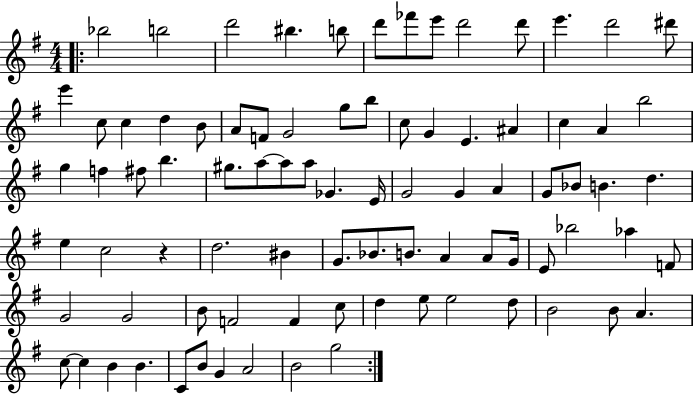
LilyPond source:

{
  \clef treble
  \numericTimeSignature
  \time 4/4
  \key g \major
  \repeat volta 2 { \bar ".|:" bes''2 b''2 | d'''2 bis''4. b''8 | d'''8 fes'''8 e'''8 d'''2 d'''8 | e'''4. d'''2 dis'''8 | \break e'''4 c''8 c''4 d''4 b'8 | a'8 f'8 g'2 g''8 b''8 | c''8 g'4 e'4. ais'4 | c''4 a'4 b''2 | \break g''4 f''4 fis''8 b''4. | gis''8. a''8~ a''8 a''8 ges'4. e'16 | g'2 g'4 a'4 | g'8 bes'8 b'4. d''4. | \break e''4 c''2 r4 | d''2. bis'4 | g'8. bes'8. b'8. a'4 a'8 g'16 | e'8 bes''2 aes''4 f'8 | \break g'2 g'2 | b'8 f'2 f'4 c''8 | d''4 e''8 e''2 d''8 | b'2 b'8 a'4. | \break c''8~ c''4 b'4 b'4. | c'8 b'8 g'4 a'2 | b'2 g''2 | }
}